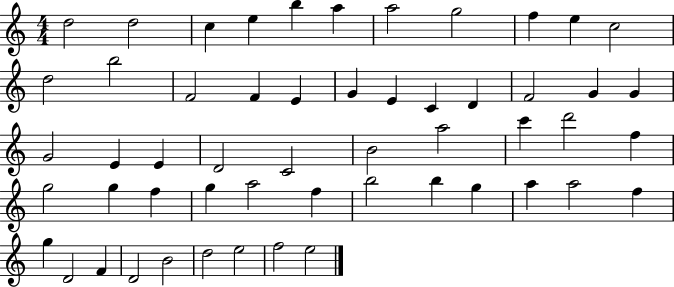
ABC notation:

X:1
T:
M:4/4
L:1/8
K:C
d4 d4 | c2 e2 b2 a2 | a4 g4 | f2 e2 c4 |
d4 b4 | F4 F2 E2 | G2 E2 C2 D2 | F4 G2 G2 |
G4 E2 E2 | D4 C4 | B4 a4 | c'2 d'4 f2 |
g4 g2 f2 | g2 a4 f2 | b4 b2 g2 | a2 a4 f2 |
g2 D4 F2 | D4 B4 | d4 e4 | f4 e4 |]